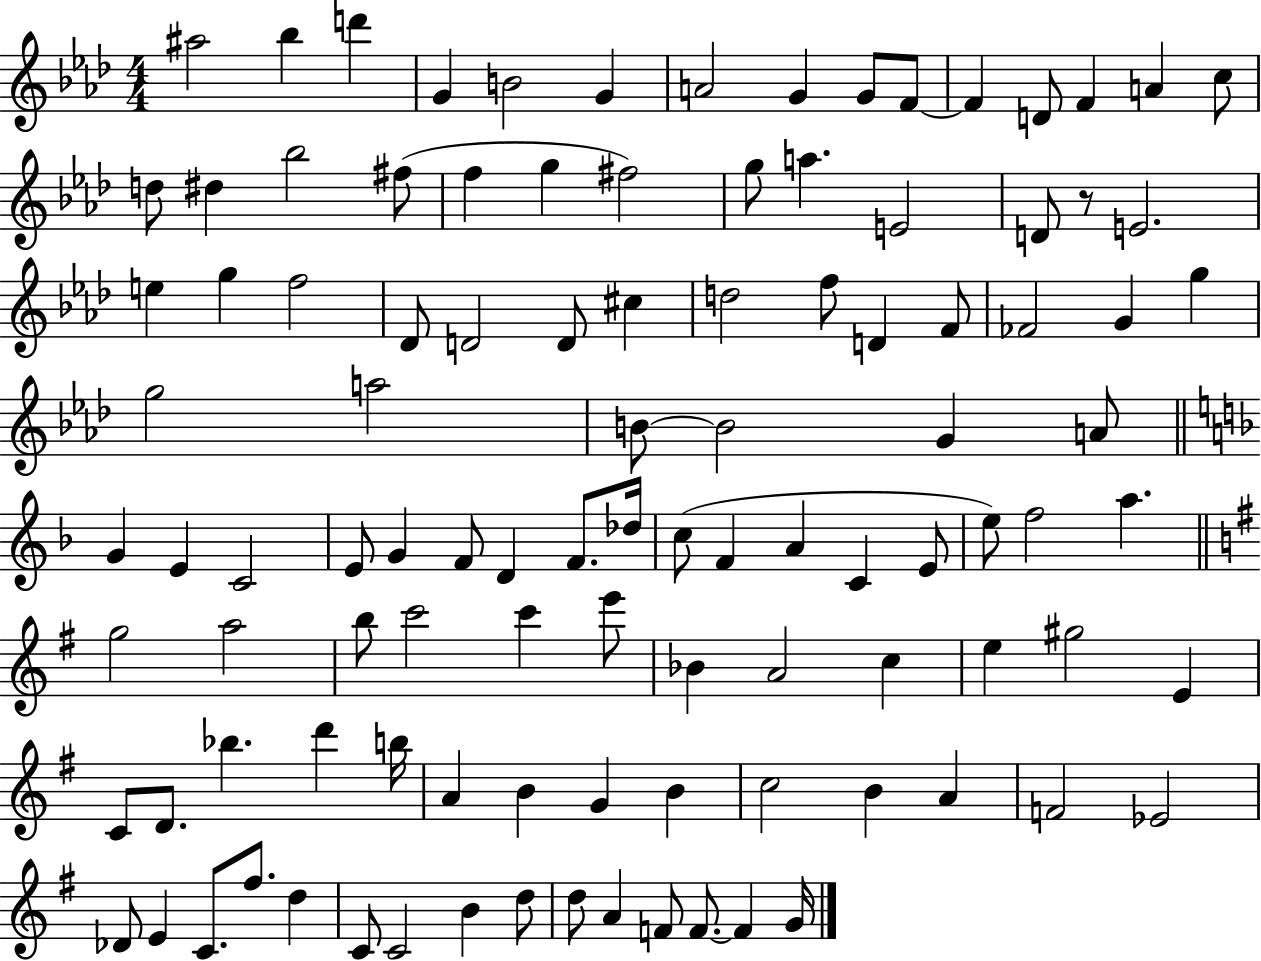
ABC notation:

X:1
T:
M:4/4
L:1/8
K:Ab
^a4 b2 =d'2 | G2 =B4 G2 | =A4 G2 G F- | F2 =D F2 =A2 c |
=d ^d2 b4 (^f | f2 g2 ^f4) | g =a3 =E4 | =D z =E6 |
=e2 g2 f4 | D =D4 =D ^c2 | =d4 f =D2 F | _F4 G2 g2 |
g4 =a4 | =B- =B4 G2 =A ||
K:F
G2 E2 C4 | E G2 F D2 F3/2 _d/2 | (c F2 A2 C2 E | e) f4 a3 ||
K:Em
g4 a4 | b c'4 c'2 e' | _B2 A4 c2 | e2 ^g4 E2 |
C D3/2 _b3 d'2 =b/2 | A2 B2 G2 B2 | c4 B2 A2 | =F4 _E4 |
_D E2 C3/2 f3/2 =d2 | C C4 B2 d | d A2 =F =F3/2- =F2 G/2 |]